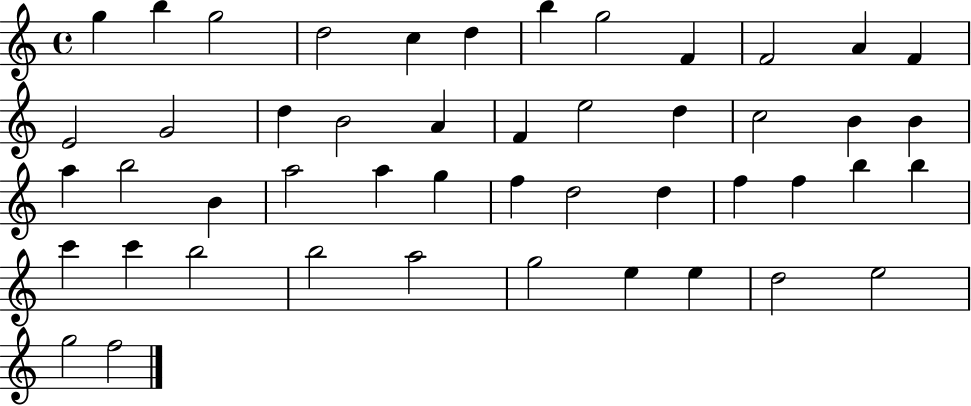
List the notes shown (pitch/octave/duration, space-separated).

G5/q B5/q G5/h D5/h C5/q D5/q B5/q G5/h F4/q F4/h A4/q F4/q E4/h G4/h D5/q B4/h A4/q F4/q E5/h D5/q C5/h B4/q B4/q A5/q B5/h B4/q A5/h A5/q G5/q F5/q D5/h D5/q F5/q F5/q B5/q B5/q C6/q C6/q B5/h B5/h A5/h G5/h E5/q E5/q D5/h E5/h G5/h F5/h